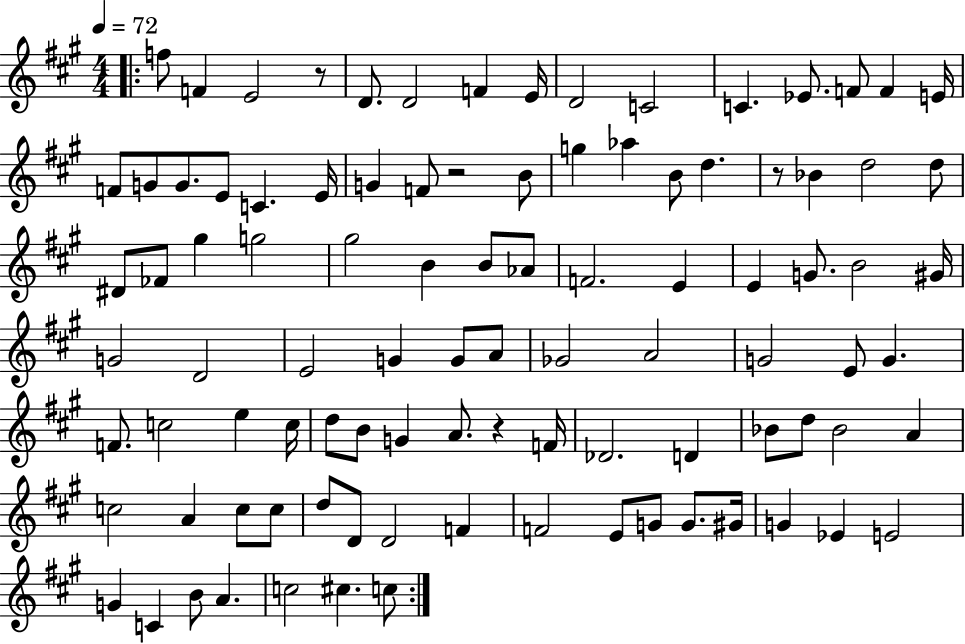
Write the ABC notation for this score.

X:1
T:
M:4/4
L:1/8
Q:1/4=72
K:A
|: =f =F2 E4 z | D3/2 D4 =F2 E/2 | D4 =C4 | =C3 _E3/2 =F =F2 =E/2 |
=F =G =G3/2 E =C3 E/2 | =G2 =F z4 B | =g2 _a2 B d3 | z _B2 d4 d |
^D _F g2 =g4 | g4 B2 B _A | =F6 E2 | E2 =G3/2 B4 ^G/2 |
=G4 D4 | E4 =G2 =G A | _G4 A4 | =G4 E =G3 |
=F3/2 =c4 e2 =c/2 | d B =G2 A3/2 z2 =F/2 | _D6 =D2 | _B d _B4 A2 |
=c4 A2 =c =c | d D D4 =F2 | =F4 E =G =G3/2 ^G/2 | =G2 _E2 =E4 |
=G2 =C2 B A3 | =c4 ^c3 =c :|